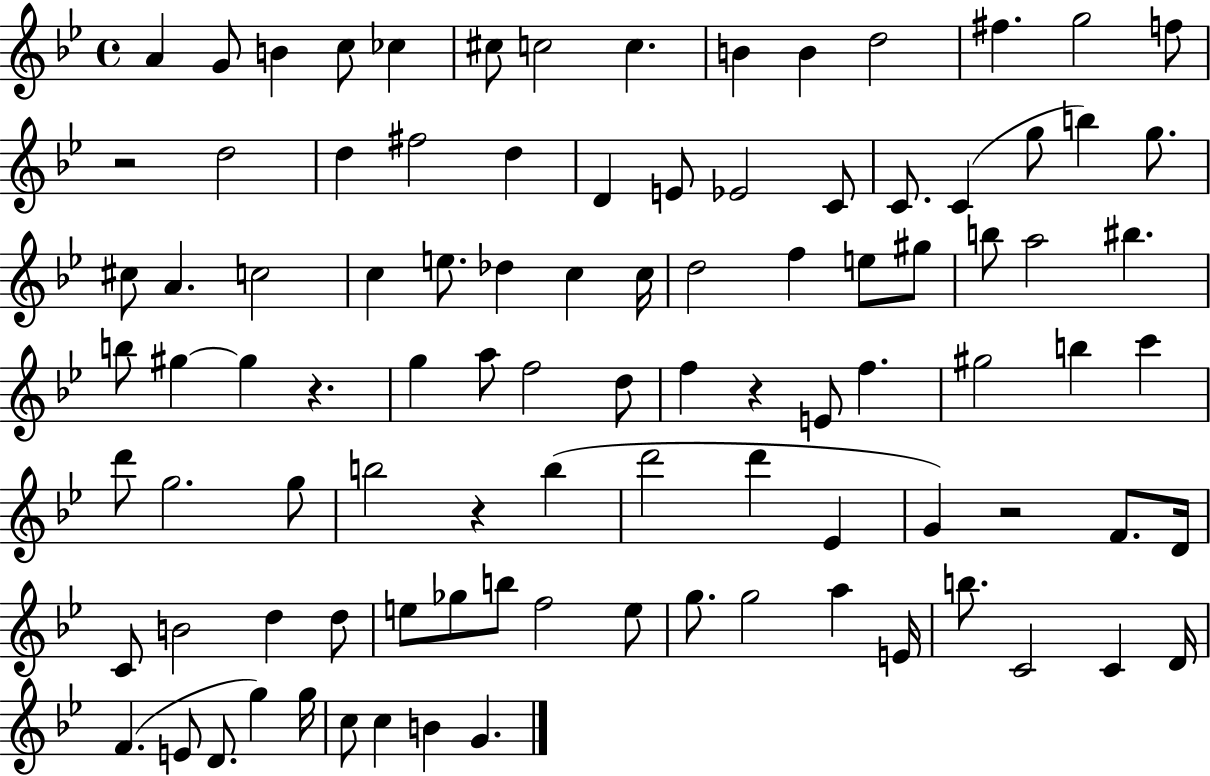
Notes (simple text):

A4/q G4/e B4/q C5/e Cb5/q C#5/e C5/h C5/q. B4/q B4/q D5/h F#5/q. G5/h F5/e R/h D5/h D5/q F#5/h D5/q D4/q E4/e Eb4/h C4/e C4/e. C4/q G5/e B5/q G5/e. C#5/e A4/q. C5/h C5/q E5/e. Db5/q C5/q C5/s D5/h F5/q E5/e G#5/e B5/e A5/h B#5/q. B5/e G#5/q G#5/q R/q. G5/q A5/e F5/h D5/e F5/q R/q E4/e F5/q. G#5/h B5/q C6/q D6/e G5/h. G5/e B5/h R/q B5/q D6/h D6/q Eb4/q G4/q R/h F4/e. D4/s C4/e B4/h D5/q D5/e E5/e Gb5/e B5/e F5/h E5/e G5/e. G5/h A5/q E4/s B5/e. C4/h C4/q D4/s F4/q. E4/e D4/e. G5/q G5/s C5/e C5/q B4/q G4/q.